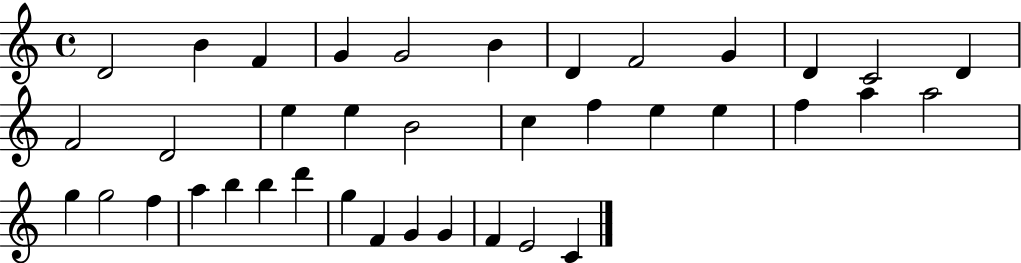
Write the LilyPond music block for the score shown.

{
  \clef treble
  \time 4/4
  \defaultTimeSignature
  \key c \major
  d'2 b'4 f'4 | g'4 g'2 b'4 | d'4 f'2 g'4 | d'4 c'2 d'4 | \break f'2 d'2 | e''4 e''4 b'2 | c''4 f''4 e''4 e''4 | f''4 a''4 a''2 | \break g''4 g''2 f''4 | a''4 b''4 b''4 d'''4 | g''4 f'4 g'4 g'4 | f'4 e'2 c'4 | \break \bar "|."
}